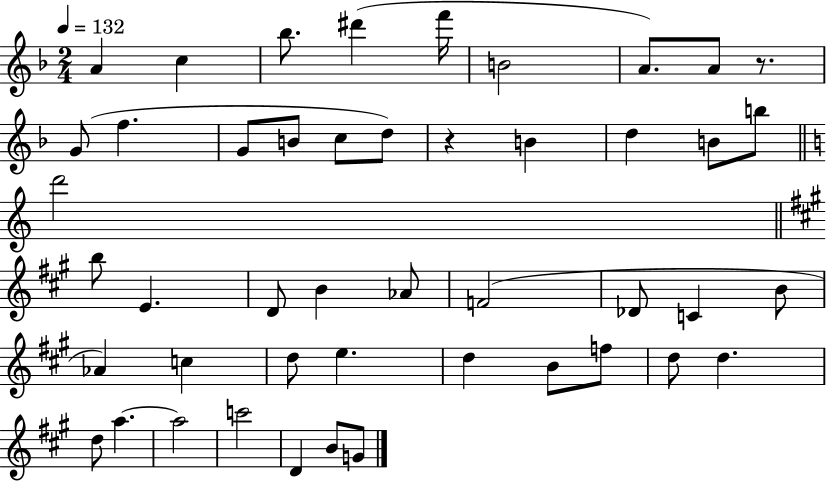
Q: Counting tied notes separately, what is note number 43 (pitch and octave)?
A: B4